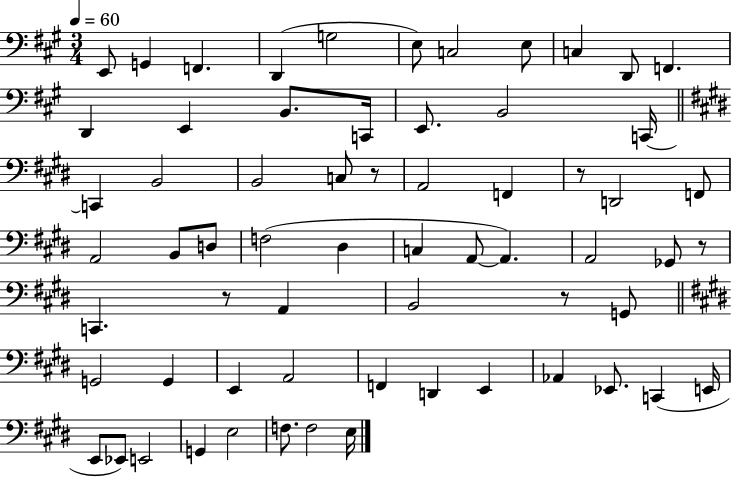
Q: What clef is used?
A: bass